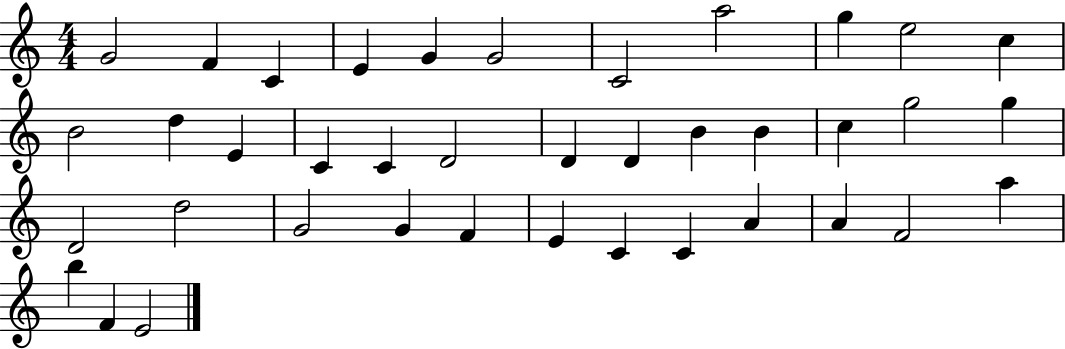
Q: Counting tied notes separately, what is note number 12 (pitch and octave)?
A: B4